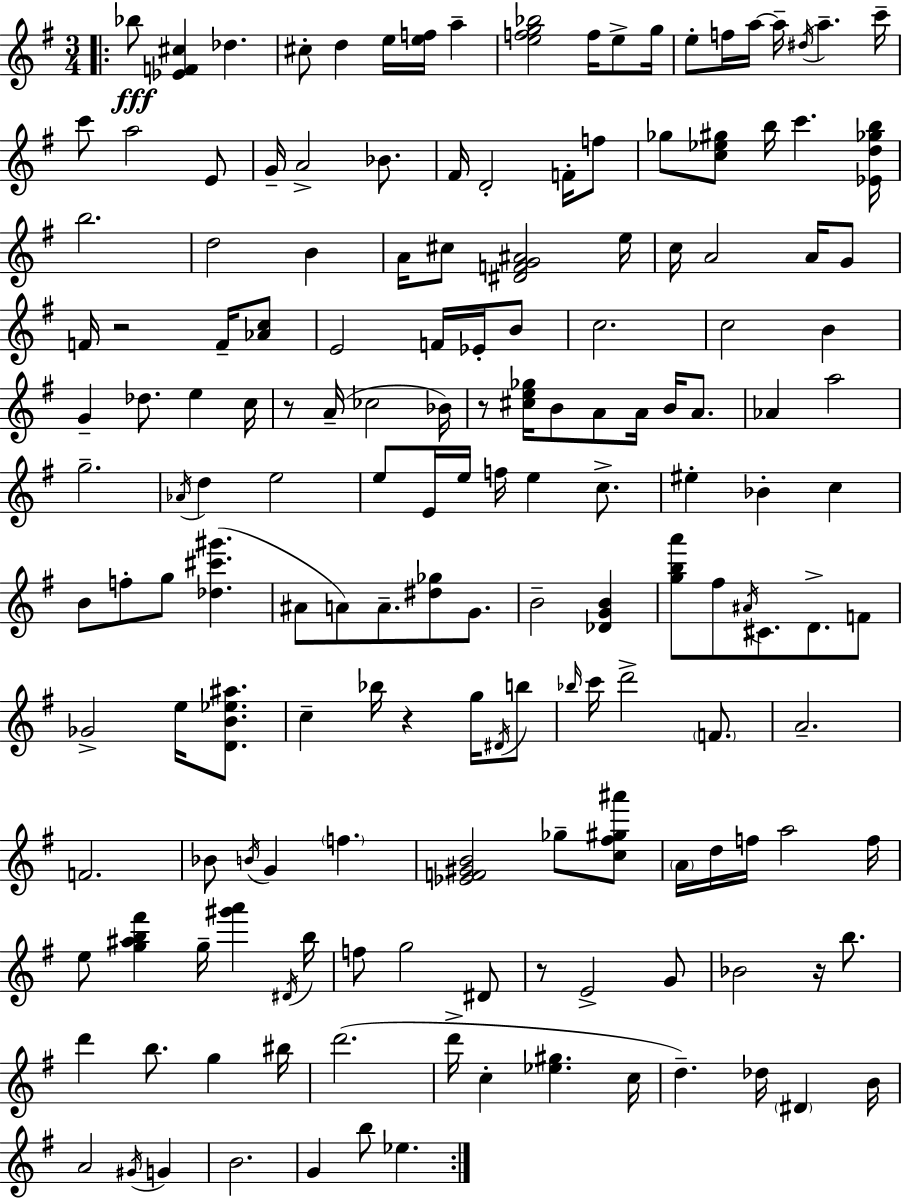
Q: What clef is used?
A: treble